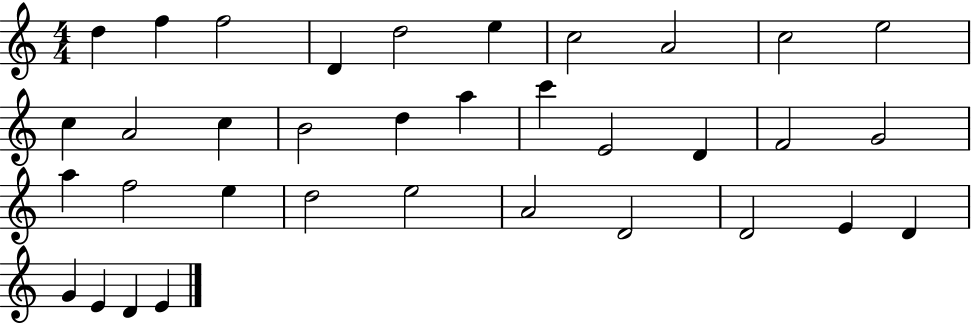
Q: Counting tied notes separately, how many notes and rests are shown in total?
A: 35